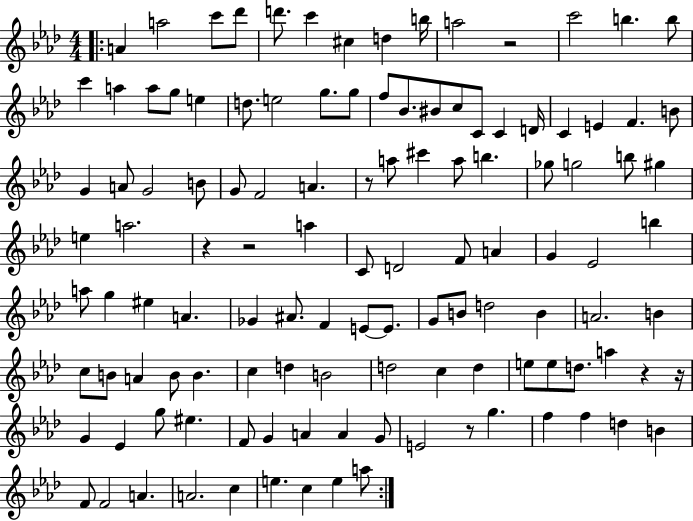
A4/q A5/h C6/e Db6/e D6/e. C6/q C#5/q D5/q B5/s A5/h R/h C6/h B5/q. B5/e C6/q A5/q A5/e G5/e E5/q D5/e. E5/h G5/e. G5/e F5/e Bb4/e. B#4/e C5/e C4/e C4/q D4/s C4/q E4/q F4/q. B4/e G4/q A4/e G4/h B4/e G4/e F4/h A4/q. R/e A5/e C#6/q A5/e B5/q. Gb5/e G5/h B5/e G#5/q E5/q A5/h. R/q R/h A5/q C4/e D4/h F4/e A4/q G4/q Eb4/h B5/q A5/e G5/q E#5/q A4/q. Gb4/q A#4/e. F4/q E4/e E4/e. G4/e B4/e D5/h B4/q A4/h. B4/q C5/e B4/e A4/q B4/e B4/q. C5/q D5/q B4/h D5/h C5/q D5/q E5/e E5/e D5/e. A5/q R/q R/s G4/q Eb4/q G5/e E#5/q. F4/e G4/q A4/q A4/q G4/e E4/h R/e G5/q. F5/q F5/q D5/q B4/q F4/e F4/h A4/q. A4/h. C5/q E5/q. C5/q E5/q A5/e